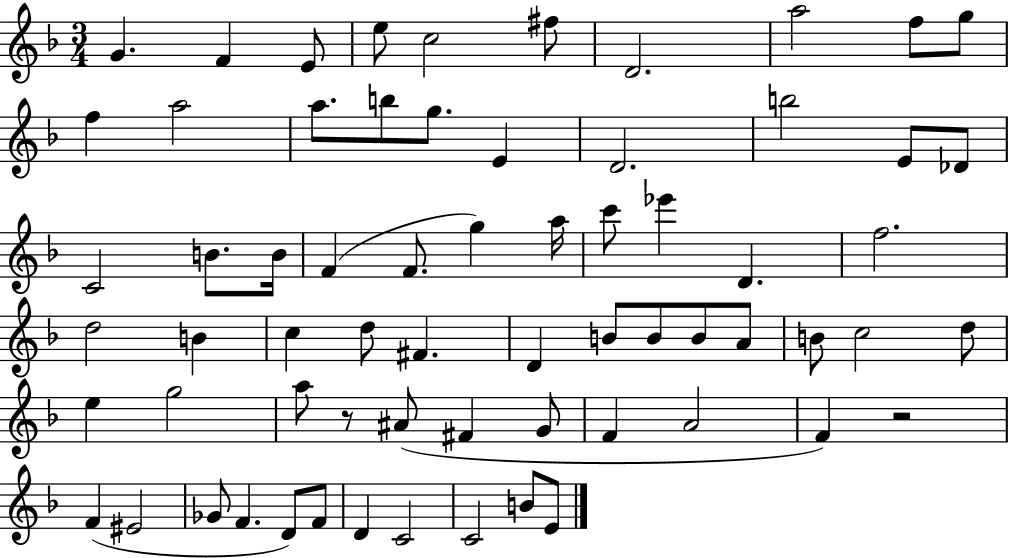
{
  \clef treble
  \numericTimeSignature
  \time 3/4
  \key f \major
  g'4. f'4 e'8 | e''8 c''2 fis''8 | d'2. | a''2 f''8 g''8 | \break f''4 a''2 | a''8. b''8 g''8. e'4 | d'2. | b''2 e'8 des'8 | \break c'2 b'8. b'16 | f'4( f'8. g''4) a''16 | c'''8 ees'''4 d'4. | f''2. | \break d''2 b'4 | c''4 d''8 fis'4. | d'4 b'8 b'8 b'8 a'8 | b'8 c''2 d''8 | \break e''4 g''2 | a''8 r8 ais'8( fis'4 g'8 | f'4 a'2 | f'4) r2 | \break f'4( eis'2 | ges'8 f'4. d'8) f'8 | d'4 c'2 | c'2 b'8 e'8 | \break \bar "|."
}